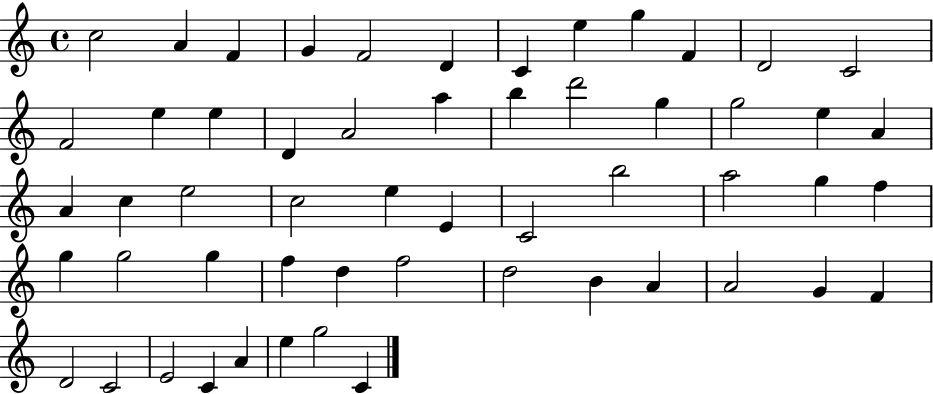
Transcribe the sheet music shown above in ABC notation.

X:1
T:
M:C
L:1/8
K:C
c4 A2 F2 | G2 F4 D2 | C2 e2 g2 F2 | D4 C4 |
F4 e2 e2 | D2 A4 a2 | b2 d'4 g2 | g4 e2 A2 |
A2 c2 e4 | c4 e2 E2 | C4 b4 | a4 g2 f2 |
g2 g4 g2 | f2 d2 f4 | d4 B2 A2 | A4 G2 F2 |
D4 C4 | E4 C2 A2 | e2 g4 C2 |]